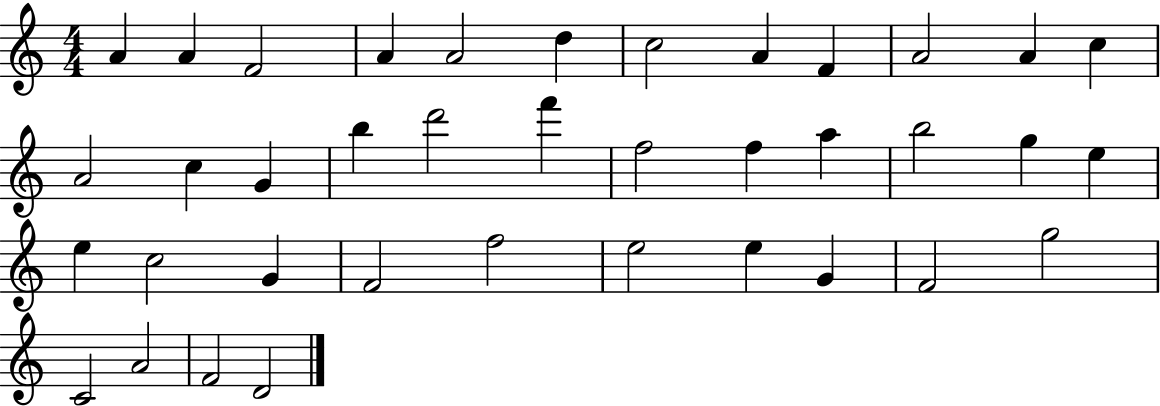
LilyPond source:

{
  \clef treble
  \numericTimeSignature
  \time 4/4
  \key c \major
  a'4 a'4 f'2 | a'4 a'2 d''4 | c''2 a'4 f'4 | a'2 a'4 c''4 | \break a'2 c''4 g'4 | b''4 d'''2 f'''4 | f''2 f''4 a''4 | b''2 g''4 e''4 | \break e''4 c''2 g'4 | f'2 f''2 | e''2 e''4 g'4 | f'2 g''2 | \break c'2 a'2 | f'2 d'2 | \bar "|."
}